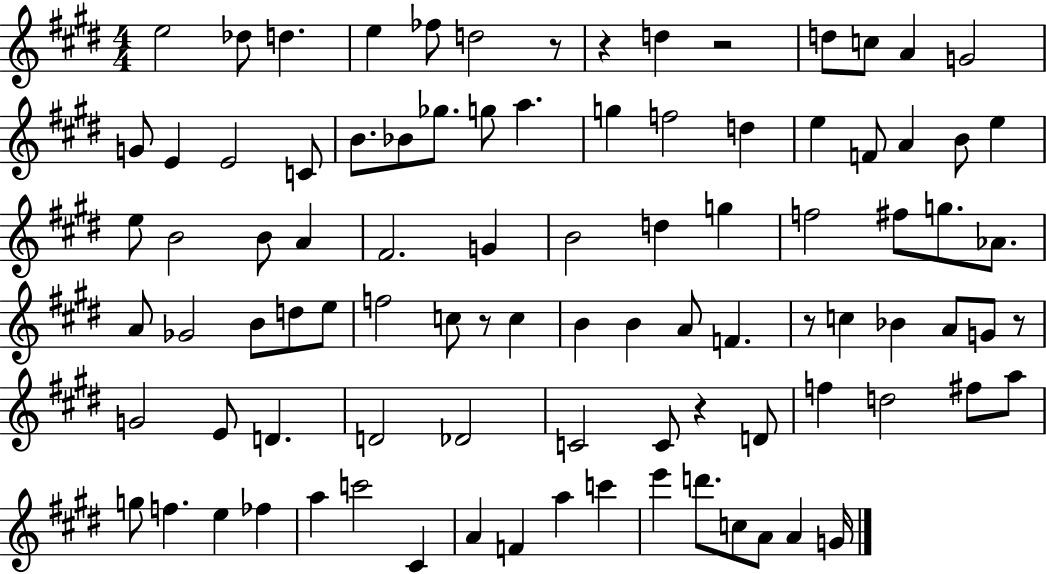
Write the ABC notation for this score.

X:1
T:
M:4/4
L:1/8
K:E
e4 _d =d3 | e2 _f =d4 z | z2 =d2 z4 | =d =c A2 =G4 |
=G E2 E4 =C | B3/2 _B _g3/2 =g a3 | =g2 =f4 =d2 | e2 =F A2 B e2 |
e B4 B A2 | F6 =G2 | B4 =d2 =g2 | =f4 ^f =g3/2 _A3/2 |
A _G4 B =d e | =f4 =c z =c2 | B2 B2 A =F3 | z =c2 _B2 A =G z |
=G4 E =D3 | =D4 _D4 | =C4 =C z2 =D | =f2 =d4 ^f a |
=g =f3 e2 _f2 | a2 =c'4 ^C2 | A2 =F2 a2 =c'2 | e'2 =d'3/2 =c A A2 =G/2 |]